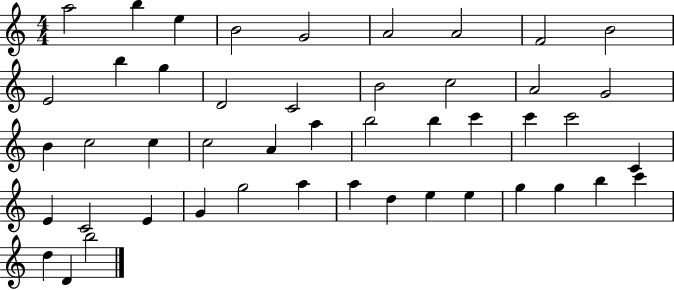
X:1
T:
M:4/4
L:1/8
K:C
a4 b2 e2 | B4 G4 | A4 A4 | F4 B4 |
E4 b2 g2 | D4 C4 | B4 c4 | A4 G4 |
B2 c4 c2 | c4 A2 a2 | b4 b2 c'2 | c'2 c'4 C2 |
E2 C4 E2 | G2 g4 a2 | a2 d2 e2 e2 | g2 g2 b2 c'2 |
d2 D2 b4 |]